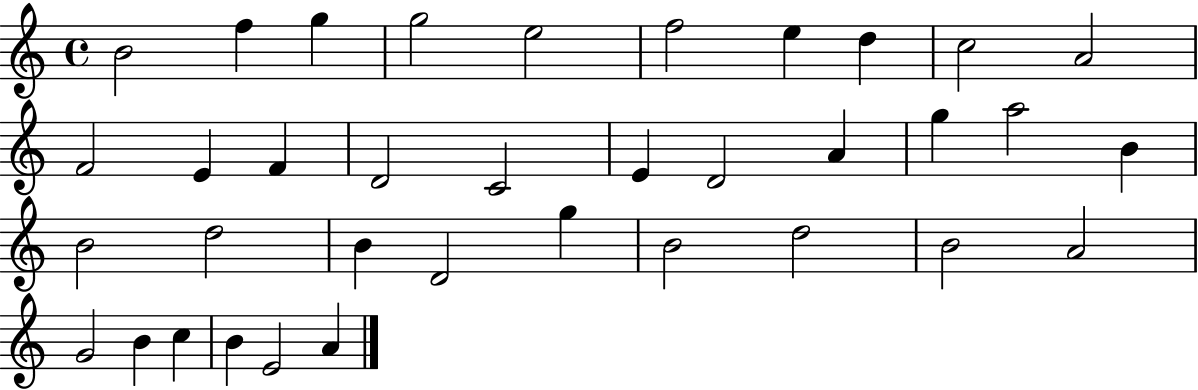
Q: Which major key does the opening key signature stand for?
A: C major